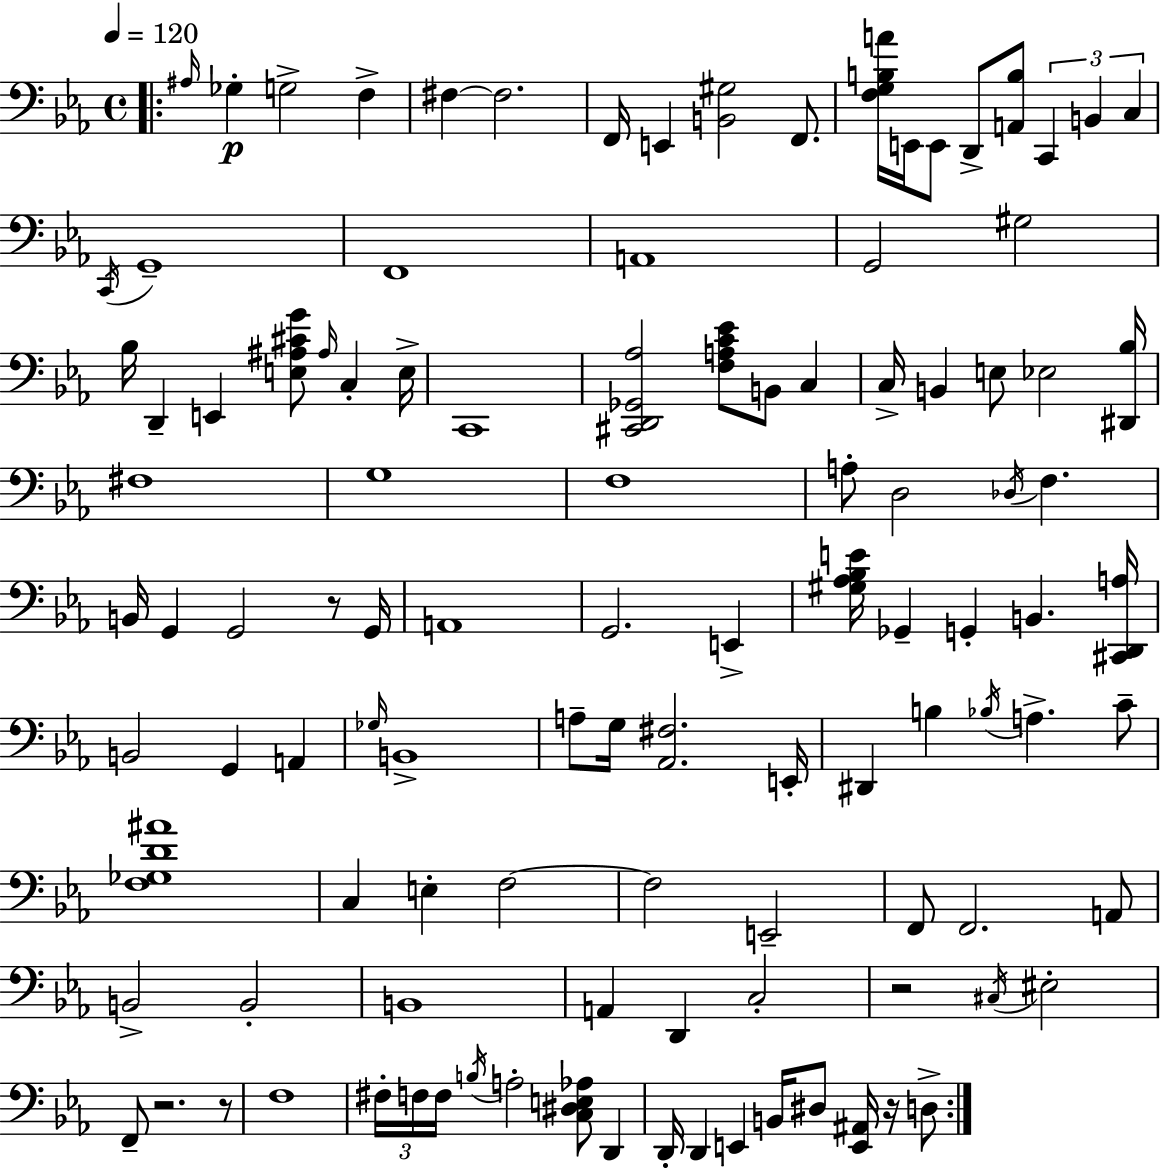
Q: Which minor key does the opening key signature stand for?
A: C minor